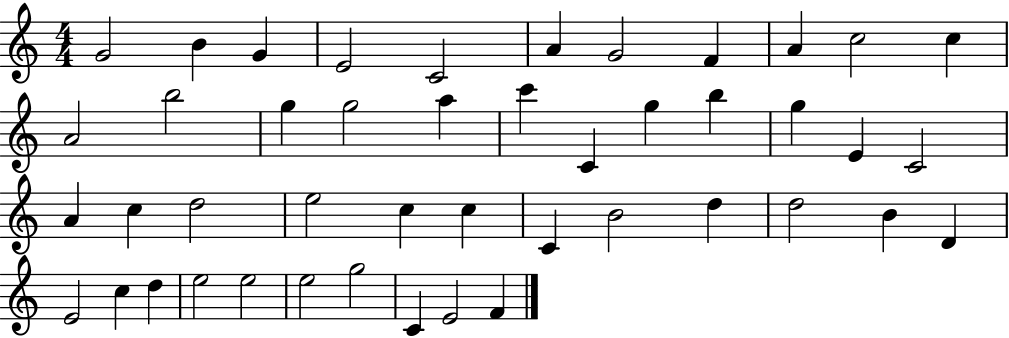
{
  \clef treble
  \numericTimeSignature
  \time 4/4
  \key c \major
  g'2 b'4 g'4 | e'2 c'2 | a'4 g'2 f'4 | a'4 c''2 c''4 | \break a'2 b''2 | g''4 g''2 a''4 | c'''4 c'4 g''4 b''4 | g''4 e'4 c'2 | \break a'4 c''4 d''2 | e''2 c''4 c''4 | c'4 b'2 d''4 | d''2 b'4 d'4 | \break e'2 c''4 d''4 | e''2 e''2 | e''2 g''2 | c'4 e'2 f'4 | \break \bar "|."
}